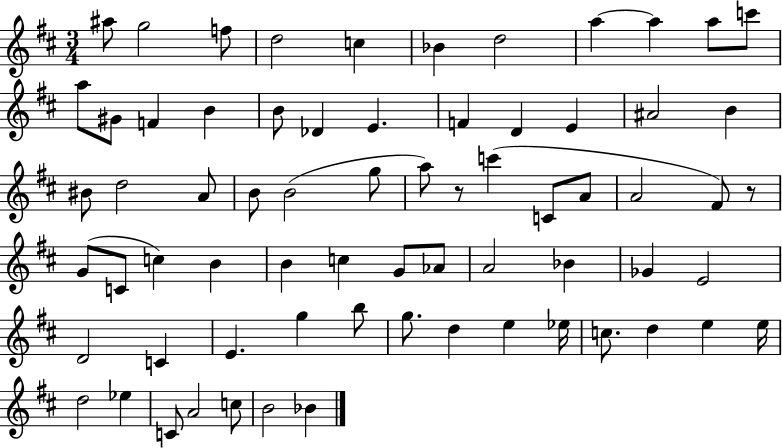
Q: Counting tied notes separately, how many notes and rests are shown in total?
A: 69